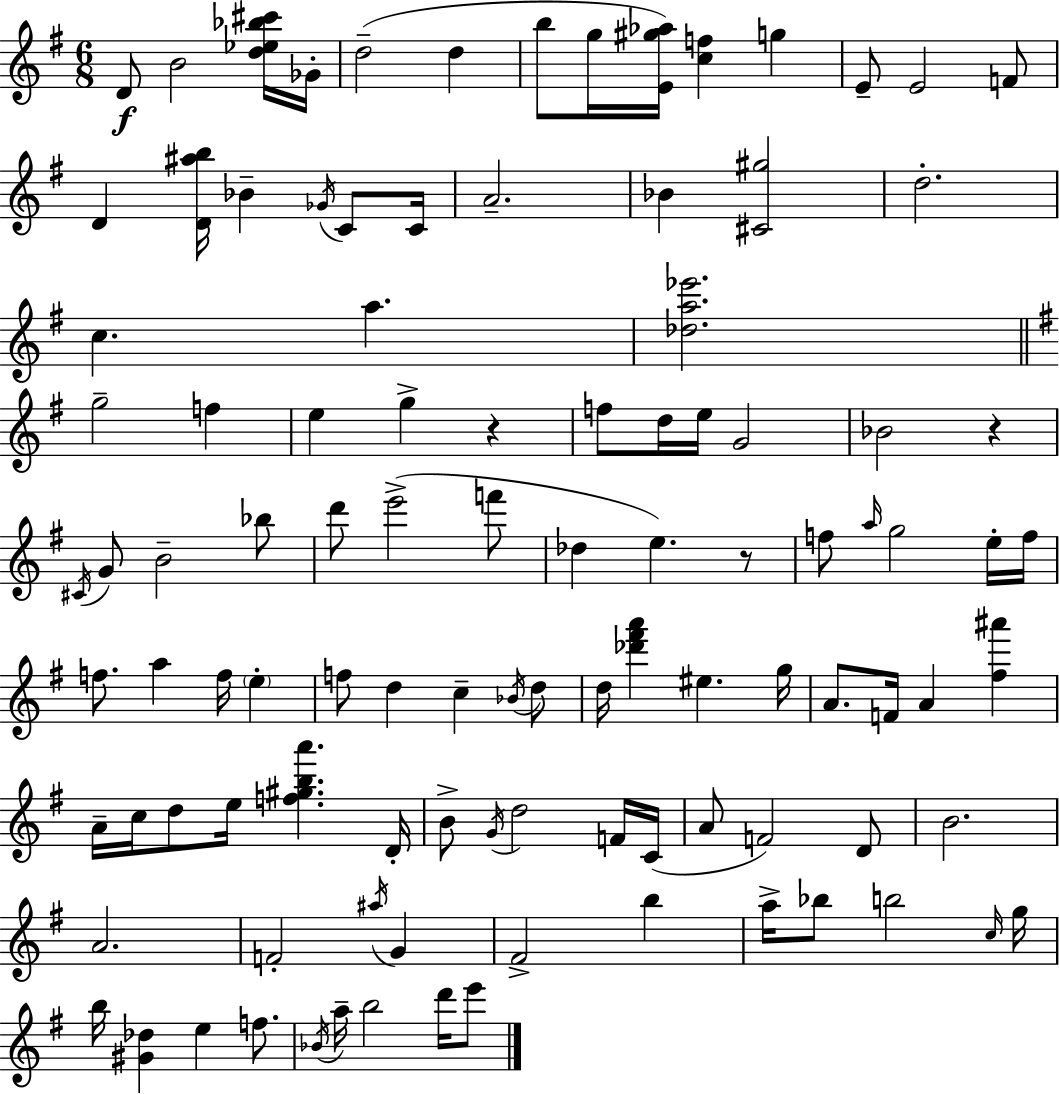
D4/e B4/h [D5,Eb5,Bb5,C#6]/s Gb4/s D5/h D5/q B5/e G5/s [E4,G#5,Ab5]/s [C5,F5]/q G5/q E4/e E4/h F4/e D4/q [D4,A#5,B5]/s Bb4/q {Gb4/s} C4/e C4/s A4/h. Bb4/q [C#4,G#5]/h D5/h. C5/q. A5/q. [Db5,A5,Eb6]/h. G5/h F5/q E5/q G5/q R/q F5/e D5/s E5/s G4/h Bb4/h R/q {C#4/s} G4/e B4/h Bb5/e D6/e E6/h F6/e Db5/q E5/q. R/e F5/e {A5/s} G5/h E5/s F5/s F5/e. A5/q F5/s E5/q F5/e D5/q C5/q {Bb4/s} D5/e D5/s [Db6,F#6,A6]/q E#5/q. G5/s A4/e. F4/s A4/q [F#5,A#6]/q A4/s C5/s D5/e E5/s [F5,G#5,B5,A6]/q. D4/s B4/e {G4/s} D5/h F4/s C4/s A4/e F4/h D4/e B4/h. A4/h. F4/h {A#5/s} G4/q F#4/h B5/q A5/s Bb5/e B5/h {C5/s} G5/s B5/s [G#4,Db5]/q E5/q F5/e. {Bb4/s} A5/s B5/h D6/s E6/e